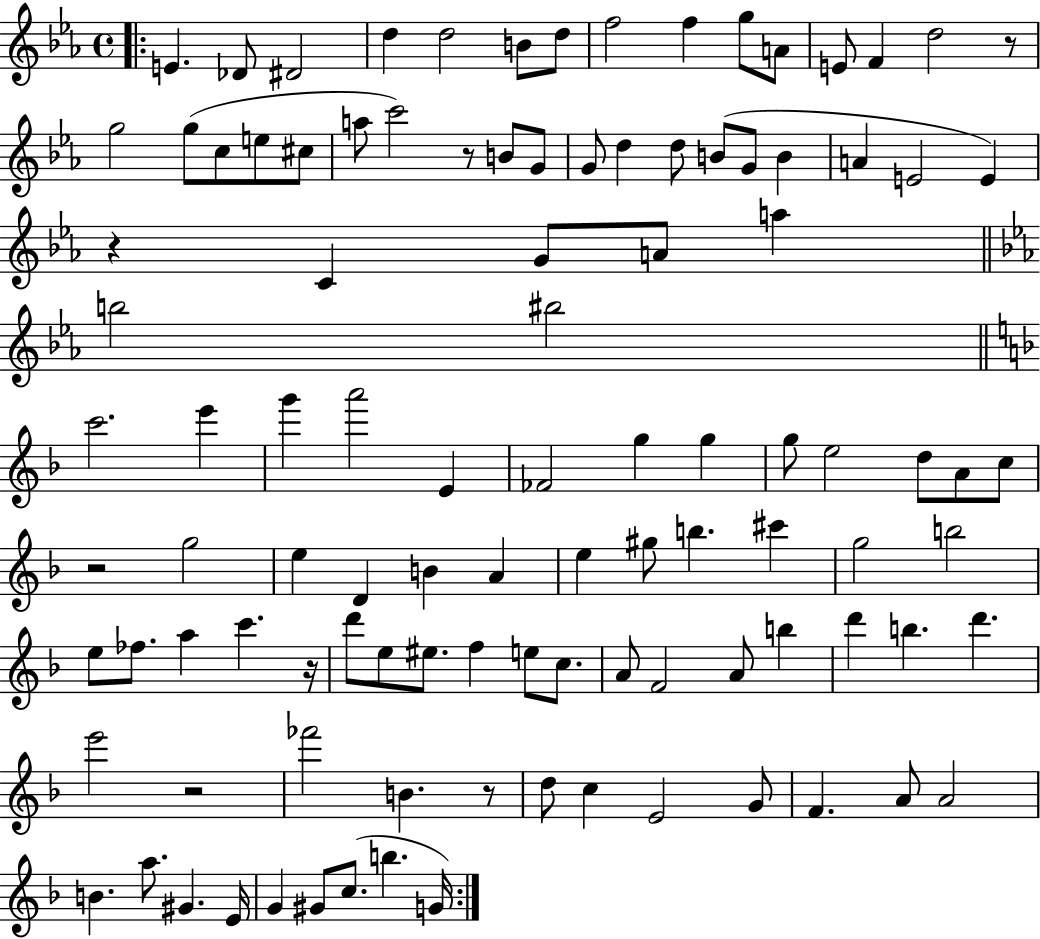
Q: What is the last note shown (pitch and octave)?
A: G4